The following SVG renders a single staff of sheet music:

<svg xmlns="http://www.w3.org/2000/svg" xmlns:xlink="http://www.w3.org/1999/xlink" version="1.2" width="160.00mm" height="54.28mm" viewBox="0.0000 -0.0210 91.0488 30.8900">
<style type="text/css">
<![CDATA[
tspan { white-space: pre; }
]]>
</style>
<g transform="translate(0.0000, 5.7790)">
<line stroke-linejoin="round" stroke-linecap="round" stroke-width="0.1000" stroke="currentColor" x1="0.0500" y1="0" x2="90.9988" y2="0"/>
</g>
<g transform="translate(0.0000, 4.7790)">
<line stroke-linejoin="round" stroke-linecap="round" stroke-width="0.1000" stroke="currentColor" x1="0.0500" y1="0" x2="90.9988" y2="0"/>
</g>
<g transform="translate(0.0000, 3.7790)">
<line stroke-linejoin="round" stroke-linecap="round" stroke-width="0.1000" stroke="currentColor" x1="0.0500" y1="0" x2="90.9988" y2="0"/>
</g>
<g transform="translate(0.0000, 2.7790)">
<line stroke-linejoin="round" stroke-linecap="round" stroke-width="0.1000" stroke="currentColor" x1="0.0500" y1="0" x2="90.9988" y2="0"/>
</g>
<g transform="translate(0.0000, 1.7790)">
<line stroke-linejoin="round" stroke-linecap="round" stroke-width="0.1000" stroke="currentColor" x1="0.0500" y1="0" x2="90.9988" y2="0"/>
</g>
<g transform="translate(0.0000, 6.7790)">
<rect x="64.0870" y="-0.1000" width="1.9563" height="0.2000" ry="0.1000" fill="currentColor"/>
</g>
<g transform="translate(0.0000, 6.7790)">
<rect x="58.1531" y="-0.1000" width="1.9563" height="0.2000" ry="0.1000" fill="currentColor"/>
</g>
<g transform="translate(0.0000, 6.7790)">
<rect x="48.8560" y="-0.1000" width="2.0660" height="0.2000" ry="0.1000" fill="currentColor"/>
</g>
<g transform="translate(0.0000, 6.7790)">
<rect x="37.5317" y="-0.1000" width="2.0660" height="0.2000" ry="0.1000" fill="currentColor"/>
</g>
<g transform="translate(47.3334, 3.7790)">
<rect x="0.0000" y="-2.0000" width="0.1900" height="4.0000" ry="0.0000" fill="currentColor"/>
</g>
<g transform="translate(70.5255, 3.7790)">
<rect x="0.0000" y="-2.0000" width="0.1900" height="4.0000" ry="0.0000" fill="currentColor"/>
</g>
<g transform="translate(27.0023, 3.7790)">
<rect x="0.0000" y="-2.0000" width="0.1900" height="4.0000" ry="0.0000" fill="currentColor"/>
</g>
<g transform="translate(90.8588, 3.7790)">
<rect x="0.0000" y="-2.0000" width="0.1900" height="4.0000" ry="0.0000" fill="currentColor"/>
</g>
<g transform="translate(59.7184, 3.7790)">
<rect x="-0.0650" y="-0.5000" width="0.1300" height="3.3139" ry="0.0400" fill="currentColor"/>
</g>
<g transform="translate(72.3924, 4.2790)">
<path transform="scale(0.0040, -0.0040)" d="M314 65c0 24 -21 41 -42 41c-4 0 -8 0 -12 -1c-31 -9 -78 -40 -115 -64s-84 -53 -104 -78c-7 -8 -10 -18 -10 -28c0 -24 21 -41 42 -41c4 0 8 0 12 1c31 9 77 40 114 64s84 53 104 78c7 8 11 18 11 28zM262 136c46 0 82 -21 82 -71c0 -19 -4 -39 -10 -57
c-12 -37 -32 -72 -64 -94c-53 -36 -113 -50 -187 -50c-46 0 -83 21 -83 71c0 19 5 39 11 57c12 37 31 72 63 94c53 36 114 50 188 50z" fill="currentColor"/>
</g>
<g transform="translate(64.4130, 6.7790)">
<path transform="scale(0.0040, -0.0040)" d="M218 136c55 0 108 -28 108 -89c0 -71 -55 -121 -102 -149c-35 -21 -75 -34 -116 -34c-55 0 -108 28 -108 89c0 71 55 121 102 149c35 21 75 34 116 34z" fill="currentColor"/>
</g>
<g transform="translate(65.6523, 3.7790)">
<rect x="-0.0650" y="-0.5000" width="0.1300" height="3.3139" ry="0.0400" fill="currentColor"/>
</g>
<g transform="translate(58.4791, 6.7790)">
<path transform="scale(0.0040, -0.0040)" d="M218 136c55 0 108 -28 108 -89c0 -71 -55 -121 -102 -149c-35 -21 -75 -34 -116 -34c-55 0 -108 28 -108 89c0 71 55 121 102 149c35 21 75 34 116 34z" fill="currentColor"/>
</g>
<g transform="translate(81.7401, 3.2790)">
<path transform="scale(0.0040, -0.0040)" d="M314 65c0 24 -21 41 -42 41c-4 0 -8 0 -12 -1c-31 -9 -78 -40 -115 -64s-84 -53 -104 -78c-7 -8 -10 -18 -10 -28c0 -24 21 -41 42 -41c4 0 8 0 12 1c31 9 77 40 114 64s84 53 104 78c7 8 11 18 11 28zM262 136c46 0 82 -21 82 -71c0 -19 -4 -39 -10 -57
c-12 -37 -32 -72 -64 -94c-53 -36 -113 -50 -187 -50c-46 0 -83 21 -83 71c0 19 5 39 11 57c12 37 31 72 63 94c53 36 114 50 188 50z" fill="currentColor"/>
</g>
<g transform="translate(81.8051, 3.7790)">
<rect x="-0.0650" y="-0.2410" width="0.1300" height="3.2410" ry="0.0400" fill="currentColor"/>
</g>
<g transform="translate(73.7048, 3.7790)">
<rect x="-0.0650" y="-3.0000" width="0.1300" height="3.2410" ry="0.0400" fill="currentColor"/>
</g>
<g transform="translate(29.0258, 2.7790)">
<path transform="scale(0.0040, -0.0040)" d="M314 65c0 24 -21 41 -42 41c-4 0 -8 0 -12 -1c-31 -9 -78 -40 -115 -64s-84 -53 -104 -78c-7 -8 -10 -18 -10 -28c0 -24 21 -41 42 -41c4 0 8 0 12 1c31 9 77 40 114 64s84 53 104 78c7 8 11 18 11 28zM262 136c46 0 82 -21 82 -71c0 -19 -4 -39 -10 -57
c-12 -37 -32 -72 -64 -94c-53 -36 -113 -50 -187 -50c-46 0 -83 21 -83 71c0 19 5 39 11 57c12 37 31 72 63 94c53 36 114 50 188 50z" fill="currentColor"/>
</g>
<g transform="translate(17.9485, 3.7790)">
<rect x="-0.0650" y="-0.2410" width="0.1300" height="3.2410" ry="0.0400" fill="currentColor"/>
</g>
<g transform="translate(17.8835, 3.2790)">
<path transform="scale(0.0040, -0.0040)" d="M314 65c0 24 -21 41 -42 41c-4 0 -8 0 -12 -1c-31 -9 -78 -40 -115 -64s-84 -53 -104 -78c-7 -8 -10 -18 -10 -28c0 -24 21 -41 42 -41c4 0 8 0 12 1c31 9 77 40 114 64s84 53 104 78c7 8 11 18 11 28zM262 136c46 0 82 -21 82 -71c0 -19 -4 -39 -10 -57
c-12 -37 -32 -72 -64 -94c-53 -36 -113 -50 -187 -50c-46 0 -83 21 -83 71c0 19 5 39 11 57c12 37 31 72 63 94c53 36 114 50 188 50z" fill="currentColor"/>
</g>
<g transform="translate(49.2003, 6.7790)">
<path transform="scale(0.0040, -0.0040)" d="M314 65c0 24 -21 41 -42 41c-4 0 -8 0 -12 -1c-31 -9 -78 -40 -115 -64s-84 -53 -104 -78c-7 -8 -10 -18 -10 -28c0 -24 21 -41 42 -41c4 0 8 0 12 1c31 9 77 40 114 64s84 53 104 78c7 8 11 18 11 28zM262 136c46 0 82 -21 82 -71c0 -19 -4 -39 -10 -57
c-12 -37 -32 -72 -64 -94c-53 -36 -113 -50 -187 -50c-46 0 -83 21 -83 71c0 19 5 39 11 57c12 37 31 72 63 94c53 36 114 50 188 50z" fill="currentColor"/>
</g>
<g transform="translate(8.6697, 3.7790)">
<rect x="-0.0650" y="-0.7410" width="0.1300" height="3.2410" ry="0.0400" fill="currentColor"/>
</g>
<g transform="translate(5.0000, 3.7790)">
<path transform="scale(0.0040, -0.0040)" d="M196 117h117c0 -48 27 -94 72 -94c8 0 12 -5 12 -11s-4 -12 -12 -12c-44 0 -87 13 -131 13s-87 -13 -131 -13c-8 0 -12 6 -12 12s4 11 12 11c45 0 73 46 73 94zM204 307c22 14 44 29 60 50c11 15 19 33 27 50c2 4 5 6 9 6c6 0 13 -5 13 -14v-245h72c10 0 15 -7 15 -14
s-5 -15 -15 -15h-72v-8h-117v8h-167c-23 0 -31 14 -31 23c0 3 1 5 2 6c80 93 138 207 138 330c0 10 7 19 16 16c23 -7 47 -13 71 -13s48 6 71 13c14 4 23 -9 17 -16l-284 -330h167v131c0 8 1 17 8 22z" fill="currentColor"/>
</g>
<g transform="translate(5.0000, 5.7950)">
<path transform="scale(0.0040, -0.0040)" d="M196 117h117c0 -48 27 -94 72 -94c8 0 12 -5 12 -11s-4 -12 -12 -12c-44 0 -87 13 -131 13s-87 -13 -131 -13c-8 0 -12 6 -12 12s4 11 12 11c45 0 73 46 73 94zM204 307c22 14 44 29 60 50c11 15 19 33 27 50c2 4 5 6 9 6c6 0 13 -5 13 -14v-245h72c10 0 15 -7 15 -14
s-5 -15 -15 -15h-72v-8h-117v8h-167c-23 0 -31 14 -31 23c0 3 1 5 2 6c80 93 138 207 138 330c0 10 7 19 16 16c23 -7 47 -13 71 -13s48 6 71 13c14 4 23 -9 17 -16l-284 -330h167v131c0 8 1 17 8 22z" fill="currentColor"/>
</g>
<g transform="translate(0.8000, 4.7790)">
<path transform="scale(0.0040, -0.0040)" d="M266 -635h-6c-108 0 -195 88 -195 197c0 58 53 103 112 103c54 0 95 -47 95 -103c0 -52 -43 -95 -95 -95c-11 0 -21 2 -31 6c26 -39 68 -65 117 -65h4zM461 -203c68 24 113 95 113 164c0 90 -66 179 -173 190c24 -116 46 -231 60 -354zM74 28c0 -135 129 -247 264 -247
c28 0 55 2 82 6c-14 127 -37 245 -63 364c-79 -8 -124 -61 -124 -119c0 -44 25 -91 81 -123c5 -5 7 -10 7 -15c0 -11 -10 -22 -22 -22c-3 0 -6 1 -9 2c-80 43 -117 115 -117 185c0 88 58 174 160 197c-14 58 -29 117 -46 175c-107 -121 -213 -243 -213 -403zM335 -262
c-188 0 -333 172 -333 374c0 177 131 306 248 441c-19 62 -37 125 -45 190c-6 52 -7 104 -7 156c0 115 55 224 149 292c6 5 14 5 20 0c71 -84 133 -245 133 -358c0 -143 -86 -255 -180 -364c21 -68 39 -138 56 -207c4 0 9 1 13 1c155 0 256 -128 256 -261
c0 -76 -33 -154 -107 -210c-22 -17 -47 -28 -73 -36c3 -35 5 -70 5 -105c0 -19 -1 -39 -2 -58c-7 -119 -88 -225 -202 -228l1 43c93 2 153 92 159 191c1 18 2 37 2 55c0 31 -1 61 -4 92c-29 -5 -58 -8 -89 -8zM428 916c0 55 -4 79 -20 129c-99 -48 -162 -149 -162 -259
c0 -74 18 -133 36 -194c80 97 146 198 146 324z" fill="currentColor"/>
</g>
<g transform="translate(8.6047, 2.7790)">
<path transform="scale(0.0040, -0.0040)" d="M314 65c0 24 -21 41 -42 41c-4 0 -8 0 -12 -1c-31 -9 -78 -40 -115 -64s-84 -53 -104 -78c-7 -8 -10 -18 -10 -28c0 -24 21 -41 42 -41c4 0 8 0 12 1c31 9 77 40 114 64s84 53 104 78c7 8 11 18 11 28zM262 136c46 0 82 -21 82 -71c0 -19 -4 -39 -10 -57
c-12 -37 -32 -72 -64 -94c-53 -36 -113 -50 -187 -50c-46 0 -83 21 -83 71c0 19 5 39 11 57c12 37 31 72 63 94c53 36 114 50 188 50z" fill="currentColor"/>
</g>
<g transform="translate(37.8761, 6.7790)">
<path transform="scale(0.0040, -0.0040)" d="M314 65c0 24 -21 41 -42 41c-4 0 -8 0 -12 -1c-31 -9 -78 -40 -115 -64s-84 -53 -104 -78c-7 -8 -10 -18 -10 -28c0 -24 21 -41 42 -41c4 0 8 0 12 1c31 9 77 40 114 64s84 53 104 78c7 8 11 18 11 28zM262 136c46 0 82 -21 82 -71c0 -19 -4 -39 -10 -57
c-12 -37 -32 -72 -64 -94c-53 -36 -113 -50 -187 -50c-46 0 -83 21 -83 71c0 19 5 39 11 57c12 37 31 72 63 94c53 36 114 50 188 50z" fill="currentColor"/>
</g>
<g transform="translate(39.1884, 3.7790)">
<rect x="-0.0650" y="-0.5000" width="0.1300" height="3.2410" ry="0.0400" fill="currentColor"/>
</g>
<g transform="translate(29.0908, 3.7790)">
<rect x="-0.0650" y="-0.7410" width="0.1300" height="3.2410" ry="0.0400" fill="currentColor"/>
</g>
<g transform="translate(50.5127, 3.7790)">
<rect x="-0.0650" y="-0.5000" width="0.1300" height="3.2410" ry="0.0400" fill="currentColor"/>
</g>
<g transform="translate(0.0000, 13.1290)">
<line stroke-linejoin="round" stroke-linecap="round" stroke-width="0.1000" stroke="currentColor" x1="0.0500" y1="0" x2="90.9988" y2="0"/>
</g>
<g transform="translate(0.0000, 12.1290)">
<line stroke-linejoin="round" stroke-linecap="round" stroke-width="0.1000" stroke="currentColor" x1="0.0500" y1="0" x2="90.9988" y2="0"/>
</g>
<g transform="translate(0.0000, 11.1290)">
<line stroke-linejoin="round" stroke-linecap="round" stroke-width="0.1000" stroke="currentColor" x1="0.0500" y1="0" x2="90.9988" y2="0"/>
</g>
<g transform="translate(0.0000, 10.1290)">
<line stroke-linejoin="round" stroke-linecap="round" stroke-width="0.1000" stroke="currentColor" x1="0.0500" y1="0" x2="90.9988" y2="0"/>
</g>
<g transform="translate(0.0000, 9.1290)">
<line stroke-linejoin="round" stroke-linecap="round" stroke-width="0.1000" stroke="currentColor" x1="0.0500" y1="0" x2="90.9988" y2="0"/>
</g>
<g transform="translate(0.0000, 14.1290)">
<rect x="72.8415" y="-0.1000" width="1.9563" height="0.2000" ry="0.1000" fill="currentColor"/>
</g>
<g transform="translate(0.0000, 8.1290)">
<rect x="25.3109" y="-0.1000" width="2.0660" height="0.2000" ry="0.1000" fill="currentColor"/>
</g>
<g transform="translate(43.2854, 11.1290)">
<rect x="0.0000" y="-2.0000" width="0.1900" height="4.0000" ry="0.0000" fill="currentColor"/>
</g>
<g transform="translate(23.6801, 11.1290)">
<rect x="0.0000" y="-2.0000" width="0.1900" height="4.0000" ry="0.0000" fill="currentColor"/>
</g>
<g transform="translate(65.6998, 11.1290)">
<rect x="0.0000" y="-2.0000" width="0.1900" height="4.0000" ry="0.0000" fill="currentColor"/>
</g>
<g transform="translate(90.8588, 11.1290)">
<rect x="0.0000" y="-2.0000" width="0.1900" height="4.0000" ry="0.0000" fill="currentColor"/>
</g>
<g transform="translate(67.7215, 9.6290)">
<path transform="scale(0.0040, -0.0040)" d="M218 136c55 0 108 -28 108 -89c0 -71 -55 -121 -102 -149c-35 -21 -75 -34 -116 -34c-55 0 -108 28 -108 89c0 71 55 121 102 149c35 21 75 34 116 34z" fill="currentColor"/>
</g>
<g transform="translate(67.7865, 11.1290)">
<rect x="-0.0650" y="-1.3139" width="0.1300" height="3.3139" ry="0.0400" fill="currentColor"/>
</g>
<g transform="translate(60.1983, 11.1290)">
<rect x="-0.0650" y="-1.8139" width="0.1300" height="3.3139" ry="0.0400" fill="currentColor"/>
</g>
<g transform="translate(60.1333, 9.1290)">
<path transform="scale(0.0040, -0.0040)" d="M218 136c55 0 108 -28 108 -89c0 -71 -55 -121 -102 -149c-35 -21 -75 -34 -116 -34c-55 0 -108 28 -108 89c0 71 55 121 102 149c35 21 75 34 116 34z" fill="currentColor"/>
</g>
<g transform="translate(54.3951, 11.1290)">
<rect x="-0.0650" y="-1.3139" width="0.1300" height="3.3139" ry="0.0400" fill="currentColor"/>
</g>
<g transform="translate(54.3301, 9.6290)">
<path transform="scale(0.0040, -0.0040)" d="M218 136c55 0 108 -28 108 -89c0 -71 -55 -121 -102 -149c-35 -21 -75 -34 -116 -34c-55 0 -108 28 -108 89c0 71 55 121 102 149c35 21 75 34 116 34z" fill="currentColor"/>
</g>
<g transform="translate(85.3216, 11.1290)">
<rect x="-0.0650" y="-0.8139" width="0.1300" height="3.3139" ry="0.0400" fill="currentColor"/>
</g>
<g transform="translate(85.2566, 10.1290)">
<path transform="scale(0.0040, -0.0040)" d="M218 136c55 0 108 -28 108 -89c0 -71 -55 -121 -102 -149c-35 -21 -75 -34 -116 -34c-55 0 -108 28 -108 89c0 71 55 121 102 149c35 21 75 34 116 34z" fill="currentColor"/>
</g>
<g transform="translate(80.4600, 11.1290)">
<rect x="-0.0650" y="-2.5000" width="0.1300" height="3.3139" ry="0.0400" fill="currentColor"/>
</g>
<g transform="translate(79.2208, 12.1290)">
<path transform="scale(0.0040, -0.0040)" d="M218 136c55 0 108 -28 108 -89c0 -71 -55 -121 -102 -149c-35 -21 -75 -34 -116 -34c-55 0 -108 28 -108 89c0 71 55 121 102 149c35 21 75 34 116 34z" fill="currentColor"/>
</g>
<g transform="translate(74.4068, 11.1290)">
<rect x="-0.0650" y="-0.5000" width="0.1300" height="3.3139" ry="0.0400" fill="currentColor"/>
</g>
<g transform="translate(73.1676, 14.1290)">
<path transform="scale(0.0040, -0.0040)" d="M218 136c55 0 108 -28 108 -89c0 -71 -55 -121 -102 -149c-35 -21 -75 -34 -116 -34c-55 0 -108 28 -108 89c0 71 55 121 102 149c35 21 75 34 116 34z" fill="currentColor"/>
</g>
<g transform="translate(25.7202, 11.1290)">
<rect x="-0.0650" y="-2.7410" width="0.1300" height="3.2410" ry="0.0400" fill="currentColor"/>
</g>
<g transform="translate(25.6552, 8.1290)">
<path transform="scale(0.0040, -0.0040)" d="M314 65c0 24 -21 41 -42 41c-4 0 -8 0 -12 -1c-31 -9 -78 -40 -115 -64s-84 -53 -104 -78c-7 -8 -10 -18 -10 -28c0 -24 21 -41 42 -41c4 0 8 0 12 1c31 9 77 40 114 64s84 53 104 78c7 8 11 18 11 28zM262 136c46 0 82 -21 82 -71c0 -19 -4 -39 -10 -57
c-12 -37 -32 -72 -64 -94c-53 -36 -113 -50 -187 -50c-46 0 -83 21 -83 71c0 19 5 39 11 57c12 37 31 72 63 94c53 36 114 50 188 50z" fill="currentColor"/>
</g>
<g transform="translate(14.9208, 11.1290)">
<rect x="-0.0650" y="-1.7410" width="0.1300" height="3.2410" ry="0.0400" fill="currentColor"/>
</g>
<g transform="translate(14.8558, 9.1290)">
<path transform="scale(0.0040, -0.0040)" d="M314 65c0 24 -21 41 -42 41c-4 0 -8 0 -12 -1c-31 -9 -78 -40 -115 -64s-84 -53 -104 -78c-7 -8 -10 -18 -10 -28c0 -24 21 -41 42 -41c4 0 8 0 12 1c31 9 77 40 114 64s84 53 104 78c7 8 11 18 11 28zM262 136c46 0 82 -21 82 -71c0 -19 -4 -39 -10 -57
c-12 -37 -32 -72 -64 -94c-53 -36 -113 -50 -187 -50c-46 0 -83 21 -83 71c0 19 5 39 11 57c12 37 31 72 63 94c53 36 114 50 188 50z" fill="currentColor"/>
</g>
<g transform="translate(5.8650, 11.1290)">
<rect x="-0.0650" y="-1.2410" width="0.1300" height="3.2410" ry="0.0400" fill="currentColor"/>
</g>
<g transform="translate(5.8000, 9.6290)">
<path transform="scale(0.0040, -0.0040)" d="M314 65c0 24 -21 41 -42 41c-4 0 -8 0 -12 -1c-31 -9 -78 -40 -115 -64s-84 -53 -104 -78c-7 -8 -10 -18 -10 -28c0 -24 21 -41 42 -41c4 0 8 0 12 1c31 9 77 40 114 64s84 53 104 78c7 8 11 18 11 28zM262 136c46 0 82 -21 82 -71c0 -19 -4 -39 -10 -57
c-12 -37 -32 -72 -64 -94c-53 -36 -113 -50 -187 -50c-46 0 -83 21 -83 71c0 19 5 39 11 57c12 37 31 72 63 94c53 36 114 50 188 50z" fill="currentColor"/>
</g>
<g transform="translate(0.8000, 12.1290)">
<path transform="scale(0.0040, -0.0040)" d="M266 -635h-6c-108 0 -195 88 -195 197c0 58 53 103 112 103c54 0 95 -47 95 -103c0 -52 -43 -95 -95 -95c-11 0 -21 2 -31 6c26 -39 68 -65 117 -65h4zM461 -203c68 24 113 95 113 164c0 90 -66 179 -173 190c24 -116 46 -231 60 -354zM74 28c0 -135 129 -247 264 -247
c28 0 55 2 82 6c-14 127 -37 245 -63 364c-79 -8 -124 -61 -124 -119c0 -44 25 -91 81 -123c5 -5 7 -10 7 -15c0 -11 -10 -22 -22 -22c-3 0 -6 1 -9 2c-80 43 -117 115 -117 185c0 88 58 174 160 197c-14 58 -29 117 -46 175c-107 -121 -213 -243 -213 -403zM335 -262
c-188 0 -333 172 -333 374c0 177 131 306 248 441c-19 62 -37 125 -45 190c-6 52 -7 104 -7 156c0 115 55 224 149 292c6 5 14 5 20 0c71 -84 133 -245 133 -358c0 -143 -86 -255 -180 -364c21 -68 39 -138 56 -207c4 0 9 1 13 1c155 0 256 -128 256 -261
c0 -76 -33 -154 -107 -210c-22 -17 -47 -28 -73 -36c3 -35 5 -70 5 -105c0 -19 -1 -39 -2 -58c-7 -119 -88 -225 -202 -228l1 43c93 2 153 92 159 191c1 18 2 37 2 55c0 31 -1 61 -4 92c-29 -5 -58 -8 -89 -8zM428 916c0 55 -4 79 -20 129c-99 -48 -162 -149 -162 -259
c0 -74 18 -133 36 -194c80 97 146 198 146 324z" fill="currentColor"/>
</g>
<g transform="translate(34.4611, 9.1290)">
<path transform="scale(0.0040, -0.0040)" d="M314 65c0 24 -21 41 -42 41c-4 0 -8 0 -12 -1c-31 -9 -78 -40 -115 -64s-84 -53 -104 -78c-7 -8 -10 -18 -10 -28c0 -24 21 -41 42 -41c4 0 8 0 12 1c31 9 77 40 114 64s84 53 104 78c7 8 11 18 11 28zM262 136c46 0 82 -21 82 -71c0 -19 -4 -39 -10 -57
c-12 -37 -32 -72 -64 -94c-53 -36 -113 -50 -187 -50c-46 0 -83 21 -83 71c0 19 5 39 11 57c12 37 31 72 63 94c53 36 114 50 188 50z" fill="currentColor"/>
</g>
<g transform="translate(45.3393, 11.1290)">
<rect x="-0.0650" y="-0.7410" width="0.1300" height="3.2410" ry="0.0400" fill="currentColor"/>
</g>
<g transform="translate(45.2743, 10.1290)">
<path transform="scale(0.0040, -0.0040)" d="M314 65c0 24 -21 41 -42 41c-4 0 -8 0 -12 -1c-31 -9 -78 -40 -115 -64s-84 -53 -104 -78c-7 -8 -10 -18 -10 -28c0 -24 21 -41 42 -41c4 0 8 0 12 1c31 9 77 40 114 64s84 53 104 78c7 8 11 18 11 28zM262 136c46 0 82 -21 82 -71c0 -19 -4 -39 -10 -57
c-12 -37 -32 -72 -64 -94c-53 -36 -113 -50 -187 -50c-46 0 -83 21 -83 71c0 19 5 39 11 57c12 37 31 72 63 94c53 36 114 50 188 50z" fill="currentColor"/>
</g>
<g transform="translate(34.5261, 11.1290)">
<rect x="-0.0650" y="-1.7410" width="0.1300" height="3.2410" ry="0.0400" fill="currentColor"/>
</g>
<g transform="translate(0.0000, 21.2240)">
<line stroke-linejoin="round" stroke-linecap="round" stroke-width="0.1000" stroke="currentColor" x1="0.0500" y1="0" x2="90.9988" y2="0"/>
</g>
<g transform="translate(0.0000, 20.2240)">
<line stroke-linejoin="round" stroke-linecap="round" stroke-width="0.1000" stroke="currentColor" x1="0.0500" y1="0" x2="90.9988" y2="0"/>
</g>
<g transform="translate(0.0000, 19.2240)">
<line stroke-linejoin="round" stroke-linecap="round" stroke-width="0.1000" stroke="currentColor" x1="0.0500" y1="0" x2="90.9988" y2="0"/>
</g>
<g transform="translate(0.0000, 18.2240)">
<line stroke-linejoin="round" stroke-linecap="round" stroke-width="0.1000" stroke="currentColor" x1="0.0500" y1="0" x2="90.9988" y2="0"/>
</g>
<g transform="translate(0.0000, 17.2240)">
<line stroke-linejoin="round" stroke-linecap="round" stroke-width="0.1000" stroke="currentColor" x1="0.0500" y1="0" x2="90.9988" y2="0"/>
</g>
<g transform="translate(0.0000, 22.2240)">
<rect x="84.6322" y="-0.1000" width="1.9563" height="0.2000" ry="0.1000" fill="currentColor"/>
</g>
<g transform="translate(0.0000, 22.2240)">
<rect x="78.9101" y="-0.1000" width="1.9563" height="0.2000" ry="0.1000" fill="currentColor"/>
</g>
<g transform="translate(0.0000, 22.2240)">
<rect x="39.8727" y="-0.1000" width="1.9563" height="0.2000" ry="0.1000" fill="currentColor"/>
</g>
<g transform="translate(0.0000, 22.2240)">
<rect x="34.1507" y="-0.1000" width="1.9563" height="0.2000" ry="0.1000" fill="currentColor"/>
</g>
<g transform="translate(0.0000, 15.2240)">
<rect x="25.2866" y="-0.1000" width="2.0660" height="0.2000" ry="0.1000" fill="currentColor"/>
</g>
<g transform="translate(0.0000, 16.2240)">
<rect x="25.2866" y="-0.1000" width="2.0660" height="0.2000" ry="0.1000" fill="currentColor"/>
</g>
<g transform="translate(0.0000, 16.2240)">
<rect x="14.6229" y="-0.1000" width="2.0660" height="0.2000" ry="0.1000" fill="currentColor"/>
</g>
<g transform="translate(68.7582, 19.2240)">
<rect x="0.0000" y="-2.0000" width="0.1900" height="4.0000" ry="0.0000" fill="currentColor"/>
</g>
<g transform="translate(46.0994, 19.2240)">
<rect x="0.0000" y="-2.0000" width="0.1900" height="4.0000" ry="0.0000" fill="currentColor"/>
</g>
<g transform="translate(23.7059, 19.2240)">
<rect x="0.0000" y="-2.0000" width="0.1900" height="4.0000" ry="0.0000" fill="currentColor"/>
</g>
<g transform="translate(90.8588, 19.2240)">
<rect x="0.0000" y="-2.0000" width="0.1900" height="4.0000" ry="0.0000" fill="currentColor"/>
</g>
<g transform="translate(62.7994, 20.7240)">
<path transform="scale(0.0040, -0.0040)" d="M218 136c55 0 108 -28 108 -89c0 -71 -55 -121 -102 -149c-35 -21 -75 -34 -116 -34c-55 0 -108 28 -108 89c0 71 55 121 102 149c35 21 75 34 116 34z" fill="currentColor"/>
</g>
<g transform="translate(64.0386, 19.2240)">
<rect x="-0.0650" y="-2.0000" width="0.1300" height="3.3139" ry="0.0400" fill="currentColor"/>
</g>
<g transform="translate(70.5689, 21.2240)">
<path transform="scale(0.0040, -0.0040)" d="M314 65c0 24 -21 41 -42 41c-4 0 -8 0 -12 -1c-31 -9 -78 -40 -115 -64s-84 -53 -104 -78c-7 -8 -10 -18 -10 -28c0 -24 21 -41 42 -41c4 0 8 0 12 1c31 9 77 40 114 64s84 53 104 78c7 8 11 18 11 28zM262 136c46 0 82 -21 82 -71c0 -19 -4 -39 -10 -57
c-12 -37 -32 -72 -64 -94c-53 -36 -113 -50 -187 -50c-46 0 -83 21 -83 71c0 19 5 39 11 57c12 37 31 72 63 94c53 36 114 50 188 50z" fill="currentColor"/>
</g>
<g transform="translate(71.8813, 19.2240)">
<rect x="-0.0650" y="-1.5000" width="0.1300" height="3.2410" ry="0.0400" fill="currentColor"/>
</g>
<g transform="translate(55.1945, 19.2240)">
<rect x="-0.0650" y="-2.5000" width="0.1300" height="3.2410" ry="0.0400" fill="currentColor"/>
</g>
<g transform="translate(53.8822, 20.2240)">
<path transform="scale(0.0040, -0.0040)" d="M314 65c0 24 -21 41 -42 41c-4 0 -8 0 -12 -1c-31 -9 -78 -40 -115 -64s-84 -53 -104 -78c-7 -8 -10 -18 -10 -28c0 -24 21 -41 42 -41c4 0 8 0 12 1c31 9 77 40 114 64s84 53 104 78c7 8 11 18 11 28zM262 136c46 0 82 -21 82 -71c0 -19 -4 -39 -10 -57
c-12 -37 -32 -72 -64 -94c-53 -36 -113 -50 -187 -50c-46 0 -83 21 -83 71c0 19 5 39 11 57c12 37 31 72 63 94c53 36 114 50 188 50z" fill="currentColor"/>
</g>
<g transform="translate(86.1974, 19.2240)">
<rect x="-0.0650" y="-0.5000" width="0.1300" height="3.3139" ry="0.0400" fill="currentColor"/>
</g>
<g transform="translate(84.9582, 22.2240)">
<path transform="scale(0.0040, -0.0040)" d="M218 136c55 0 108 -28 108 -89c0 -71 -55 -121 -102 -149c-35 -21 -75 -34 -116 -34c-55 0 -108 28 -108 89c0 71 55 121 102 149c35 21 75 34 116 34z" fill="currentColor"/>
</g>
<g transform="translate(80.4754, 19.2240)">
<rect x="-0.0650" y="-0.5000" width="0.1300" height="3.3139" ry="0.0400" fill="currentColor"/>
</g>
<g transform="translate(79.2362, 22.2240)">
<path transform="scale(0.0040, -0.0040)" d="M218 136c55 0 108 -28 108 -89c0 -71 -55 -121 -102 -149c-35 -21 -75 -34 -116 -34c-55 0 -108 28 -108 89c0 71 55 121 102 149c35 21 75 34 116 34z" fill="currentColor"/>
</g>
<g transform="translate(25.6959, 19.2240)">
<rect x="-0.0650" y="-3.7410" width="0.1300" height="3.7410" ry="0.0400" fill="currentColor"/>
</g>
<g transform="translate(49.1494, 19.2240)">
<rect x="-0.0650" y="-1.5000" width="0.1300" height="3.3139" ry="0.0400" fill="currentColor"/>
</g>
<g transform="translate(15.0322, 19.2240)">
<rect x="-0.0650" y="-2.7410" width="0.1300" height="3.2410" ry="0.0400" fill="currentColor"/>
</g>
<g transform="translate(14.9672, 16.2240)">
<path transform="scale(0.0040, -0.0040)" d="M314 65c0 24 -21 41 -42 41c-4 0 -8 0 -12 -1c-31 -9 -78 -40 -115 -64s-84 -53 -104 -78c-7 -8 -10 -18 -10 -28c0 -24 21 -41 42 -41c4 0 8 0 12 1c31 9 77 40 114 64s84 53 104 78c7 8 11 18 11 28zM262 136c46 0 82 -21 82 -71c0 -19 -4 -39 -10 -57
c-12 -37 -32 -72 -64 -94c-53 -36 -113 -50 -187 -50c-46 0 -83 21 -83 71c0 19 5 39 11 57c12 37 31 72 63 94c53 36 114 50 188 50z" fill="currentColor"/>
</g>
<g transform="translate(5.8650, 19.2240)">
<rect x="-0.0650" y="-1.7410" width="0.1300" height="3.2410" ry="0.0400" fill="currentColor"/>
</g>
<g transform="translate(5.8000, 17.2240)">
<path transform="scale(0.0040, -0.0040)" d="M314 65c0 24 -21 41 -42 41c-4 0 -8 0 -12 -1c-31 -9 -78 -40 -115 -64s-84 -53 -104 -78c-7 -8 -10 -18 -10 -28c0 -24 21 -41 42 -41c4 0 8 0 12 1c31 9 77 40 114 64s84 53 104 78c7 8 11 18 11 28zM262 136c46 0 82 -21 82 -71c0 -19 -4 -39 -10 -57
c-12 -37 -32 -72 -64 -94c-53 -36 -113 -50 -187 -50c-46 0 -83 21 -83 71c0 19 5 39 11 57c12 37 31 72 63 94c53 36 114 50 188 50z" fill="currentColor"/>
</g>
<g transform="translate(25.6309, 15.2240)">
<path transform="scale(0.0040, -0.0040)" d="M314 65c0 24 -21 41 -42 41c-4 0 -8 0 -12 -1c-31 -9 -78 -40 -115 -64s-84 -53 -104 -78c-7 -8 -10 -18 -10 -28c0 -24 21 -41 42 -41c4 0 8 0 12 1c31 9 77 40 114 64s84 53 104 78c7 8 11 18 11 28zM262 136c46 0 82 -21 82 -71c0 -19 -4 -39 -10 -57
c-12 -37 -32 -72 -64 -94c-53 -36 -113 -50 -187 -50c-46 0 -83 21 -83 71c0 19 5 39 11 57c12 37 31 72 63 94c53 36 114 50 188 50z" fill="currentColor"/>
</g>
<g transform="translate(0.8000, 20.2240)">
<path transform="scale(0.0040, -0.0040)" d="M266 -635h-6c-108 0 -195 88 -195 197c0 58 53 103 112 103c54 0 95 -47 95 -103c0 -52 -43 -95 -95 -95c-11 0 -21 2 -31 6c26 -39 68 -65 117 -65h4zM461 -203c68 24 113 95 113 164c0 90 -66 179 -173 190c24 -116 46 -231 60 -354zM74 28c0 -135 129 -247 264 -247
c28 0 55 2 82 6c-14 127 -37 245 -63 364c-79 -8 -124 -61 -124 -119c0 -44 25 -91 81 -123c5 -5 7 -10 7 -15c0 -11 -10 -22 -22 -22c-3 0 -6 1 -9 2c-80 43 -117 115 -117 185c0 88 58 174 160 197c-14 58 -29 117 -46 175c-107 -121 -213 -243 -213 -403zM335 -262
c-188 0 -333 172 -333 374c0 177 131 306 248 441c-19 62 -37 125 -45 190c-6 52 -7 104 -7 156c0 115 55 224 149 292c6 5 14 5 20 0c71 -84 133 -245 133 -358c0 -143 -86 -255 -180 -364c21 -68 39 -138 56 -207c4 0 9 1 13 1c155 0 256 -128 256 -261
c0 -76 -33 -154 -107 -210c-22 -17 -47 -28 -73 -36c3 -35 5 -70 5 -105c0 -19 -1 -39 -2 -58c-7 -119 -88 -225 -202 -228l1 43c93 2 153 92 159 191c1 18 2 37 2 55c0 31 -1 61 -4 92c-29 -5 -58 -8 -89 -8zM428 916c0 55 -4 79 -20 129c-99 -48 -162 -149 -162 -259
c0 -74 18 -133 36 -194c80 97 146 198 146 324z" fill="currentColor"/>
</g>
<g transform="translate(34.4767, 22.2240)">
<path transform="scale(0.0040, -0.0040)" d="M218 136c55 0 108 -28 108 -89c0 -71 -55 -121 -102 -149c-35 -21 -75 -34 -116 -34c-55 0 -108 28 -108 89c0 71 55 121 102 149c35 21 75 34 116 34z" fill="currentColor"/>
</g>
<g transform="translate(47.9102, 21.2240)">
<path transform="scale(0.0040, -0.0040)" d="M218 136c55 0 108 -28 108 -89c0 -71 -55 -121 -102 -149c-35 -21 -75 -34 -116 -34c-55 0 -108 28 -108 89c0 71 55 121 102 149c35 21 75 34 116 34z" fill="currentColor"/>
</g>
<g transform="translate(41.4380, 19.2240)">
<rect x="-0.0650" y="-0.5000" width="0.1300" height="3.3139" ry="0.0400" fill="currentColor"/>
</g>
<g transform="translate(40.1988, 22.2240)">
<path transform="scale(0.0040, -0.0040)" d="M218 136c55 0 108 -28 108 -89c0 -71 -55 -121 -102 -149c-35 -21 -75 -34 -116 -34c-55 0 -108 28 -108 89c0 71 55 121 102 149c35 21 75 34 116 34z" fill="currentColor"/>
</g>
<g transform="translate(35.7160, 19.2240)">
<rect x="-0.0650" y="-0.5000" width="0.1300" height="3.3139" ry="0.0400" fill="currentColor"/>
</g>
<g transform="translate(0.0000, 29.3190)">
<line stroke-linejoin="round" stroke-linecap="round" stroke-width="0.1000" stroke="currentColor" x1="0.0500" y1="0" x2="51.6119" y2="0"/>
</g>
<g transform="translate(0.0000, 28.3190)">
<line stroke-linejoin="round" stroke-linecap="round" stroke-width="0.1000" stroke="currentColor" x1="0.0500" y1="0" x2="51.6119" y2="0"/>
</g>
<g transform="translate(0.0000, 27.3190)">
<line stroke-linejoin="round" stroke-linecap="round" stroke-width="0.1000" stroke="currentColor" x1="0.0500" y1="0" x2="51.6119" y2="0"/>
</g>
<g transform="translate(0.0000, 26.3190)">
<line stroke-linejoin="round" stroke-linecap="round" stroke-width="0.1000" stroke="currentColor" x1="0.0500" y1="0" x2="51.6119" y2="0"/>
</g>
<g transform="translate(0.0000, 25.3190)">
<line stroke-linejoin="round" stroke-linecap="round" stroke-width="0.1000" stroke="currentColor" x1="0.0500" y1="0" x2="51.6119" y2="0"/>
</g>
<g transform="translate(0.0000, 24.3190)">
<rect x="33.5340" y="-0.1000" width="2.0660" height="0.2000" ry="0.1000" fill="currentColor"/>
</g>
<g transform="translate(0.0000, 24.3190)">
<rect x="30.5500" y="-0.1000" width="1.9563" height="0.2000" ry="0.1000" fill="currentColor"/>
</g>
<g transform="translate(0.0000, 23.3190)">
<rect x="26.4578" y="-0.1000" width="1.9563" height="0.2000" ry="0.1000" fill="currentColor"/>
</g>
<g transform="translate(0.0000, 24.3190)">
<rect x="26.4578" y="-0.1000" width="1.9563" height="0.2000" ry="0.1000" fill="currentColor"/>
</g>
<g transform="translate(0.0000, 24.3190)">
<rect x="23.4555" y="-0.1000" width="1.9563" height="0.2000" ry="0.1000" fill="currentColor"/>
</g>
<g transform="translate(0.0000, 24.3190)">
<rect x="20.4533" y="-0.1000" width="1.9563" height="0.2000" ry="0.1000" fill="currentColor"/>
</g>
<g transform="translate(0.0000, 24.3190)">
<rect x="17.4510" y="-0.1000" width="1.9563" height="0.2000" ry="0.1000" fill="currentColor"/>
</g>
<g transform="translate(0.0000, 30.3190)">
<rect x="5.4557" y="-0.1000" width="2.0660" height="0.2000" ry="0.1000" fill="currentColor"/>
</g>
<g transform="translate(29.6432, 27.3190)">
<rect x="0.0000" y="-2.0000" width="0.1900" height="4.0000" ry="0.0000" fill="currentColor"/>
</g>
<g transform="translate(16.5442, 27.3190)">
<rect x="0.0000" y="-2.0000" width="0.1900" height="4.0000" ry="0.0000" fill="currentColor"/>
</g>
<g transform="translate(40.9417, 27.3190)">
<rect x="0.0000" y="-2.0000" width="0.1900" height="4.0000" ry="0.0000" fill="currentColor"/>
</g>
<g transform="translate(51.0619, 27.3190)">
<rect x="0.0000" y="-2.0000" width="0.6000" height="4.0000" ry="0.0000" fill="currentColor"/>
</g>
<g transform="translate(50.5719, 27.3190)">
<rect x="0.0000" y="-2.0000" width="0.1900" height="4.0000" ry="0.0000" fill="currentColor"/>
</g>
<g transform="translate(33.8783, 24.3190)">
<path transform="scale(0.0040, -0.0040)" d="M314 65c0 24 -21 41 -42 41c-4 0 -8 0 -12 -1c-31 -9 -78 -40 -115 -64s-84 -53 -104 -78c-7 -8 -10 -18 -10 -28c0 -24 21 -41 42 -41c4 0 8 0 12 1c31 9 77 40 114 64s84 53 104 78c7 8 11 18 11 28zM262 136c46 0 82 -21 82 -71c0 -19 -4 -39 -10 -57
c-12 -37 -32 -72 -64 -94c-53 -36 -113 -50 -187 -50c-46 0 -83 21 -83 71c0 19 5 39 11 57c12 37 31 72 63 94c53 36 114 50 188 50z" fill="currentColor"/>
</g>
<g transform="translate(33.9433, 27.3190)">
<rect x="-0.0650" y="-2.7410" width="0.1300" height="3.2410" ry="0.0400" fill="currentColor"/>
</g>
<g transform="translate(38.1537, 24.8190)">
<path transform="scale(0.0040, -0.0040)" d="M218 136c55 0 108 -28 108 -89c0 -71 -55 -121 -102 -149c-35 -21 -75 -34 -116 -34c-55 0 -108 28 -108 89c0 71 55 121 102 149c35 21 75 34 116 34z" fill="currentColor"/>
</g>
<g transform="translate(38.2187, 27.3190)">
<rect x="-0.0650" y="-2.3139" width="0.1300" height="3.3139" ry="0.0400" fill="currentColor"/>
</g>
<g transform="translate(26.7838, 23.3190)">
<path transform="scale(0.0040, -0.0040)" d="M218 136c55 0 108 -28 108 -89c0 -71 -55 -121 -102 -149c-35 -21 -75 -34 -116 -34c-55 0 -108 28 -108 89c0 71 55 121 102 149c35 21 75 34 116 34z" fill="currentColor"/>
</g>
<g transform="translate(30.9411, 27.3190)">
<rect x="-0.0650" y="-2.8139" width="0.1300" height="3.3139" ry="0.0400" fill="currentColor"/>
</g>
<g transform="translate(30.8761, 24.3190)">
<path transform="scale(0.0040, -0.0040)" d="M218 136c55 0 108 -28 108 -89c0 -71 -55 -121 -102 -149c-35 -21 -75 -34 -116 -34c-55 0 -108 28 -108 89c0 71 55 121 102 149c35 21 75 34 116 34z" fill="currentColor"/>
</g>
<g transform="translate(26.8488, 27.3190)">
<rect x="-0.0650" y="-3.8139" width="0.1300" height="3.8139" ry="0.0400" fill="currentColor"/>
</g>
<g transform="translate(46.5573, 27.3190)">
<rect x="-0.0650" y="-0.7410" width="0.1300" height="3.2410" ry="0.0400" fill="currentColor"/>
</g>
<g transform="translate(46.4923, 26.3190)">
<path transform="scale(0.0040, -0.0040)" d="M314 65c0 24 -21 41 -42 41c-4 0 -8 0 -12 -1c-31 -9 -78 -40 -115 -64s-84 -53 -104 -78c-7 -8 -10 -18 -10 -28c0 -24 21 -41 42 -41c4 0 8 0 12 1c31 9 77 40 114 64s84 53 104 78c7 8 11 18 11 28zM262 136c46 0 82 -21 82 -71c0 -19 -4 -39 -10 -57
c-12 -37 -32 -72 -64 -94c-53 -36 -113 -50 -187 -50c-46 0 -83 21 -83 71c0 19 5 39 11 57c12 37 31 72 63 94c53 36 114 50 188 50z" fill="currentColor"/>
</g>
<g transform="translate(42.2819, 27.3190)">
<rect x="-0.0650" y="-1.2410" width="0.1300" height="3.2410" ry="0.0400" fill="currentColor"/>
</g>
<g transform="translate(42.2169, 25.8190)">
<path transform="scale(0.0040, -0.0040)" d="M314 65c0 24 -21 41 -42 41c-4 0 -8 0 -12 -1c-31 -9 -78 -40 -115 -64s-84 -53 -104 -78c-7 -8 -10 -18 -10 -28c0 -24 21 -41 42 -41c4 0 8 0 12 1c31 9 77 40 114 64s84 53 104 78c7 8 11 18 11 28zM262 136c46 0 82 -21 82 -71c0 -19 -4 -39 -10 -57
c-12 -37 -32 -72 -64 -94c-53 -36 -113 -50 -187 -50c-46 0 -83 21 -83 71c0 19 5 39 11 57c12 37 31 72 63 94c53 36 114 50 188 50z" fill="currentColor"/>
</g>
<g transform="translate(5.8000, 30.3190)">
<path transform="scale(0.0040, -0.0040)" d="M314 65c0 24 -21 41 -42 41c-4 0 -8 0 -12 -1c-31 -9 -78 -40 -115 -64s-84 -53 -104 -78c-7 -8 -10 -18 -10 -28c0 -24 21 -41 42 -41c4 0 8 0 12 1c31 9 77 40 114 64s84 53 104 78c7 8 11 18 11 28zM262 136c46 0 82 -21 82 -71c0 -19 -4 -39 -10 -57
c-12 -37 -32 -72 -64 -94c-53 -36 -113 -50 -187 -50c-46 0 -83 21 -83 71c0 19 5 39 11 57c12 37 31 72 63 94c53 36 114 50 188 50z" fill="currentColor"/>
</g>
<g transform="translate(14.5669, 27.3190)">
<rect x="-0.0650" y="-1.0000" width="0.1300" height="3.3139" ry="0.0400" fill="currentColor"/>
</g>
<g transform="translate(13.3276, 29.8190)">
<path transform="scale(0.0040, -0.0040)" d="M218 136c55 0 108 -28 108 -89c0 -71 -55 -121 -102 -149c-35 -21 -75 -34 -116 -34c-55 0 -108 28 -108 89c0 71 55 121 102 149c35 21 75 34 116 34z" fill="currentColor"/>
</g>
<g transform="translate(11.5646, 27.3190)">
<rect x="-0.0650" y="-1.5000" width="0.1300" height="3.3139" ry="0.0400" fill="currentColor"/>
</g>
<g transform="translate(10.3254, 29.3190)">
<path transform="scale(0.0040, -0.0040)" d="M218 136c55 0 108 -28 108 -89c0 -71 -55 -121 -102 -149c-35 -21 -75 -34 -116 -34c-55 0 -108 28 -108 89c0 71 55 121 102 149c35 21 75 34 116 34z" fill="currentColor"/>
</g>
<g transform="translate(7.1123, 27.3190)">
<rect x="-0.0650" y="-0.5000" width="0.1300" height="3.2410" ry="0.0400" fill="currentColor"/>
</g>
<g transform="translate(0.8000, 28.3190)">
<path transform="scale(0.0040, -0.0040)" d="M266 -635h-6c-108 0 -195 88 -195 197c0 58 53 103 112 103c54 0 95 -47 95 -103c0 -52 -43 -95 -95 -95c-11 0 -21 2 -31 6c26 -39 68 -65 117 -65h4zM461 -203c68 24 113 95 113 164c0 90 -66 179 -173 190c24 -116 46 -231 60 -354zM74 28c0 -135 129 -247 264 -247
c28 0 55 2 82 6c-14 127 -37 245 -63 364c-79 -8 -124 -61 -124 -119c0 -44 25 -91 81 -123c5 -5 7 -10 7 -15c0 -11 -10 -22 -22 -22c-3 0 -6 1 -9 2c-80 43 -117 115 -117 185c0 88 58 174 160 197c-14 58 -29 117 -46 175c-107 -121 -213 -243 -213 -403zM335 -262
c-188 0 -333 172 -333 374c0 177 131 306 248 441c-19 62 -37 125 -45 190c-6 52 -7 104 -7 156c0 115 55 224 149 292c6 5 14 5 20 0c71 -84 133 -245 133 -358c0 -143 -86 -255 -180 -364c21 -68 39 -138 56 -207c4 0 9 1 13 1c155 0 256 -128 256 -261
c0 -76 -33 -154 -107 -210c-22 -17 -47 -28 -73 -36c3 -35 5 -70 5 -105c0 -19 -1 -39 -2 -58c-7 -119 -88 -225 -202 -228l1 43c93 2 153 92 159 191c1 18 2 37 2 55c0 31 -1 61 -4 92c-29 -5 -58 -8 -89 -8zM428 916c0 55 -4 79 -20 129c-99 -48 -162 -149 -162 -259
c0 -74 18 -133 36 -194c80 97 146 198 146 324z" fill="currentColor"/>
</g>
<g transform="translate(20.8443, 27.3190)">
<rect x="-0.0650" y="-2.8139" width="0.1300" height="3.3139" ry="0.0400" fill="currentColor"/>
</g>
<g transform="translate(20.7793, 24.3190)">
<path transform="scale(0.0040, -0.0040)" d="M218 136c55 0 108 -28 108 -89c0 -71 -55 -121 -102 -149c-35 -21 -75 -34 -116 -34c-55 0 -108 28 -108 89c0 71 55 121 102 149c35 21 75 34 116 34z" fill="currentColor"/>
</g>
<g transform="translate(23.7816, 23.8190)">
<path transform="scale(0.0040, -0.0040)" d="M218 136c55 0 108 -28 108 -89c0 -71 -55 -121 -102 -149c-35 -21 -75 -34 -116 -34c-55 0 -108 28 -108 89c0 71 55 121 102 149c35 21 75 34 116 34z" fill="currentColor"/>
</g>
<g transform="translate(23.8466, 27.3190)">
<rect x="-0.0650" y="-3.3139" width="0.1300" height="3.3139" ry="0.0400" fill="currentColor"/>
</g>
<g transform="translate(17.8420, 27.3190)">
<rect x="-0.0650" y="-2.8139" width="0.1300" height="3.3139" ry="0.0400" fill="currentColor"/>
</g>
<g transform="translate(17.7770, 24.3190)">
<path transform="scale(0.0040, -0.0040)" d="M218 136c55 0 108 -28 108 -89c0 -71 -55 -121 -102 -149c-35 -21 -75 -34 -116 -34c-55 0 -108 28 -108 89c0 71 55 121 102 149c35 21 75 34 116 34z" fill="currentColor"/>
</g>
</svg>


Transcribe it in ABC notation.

X:1
T:
M:4/4
L:1/8
K:C
d4 c4 | d4 C4 | C4 C2 C2 | A4 c4 |
e4 f4 | a4 f4 | d4 e2 f2 | e2 C2 G2 d2 |
f4 a4 | c'4 C2 C2 | E2 G4 F2 | E4 C2 C2 |
C4 E2 D2 | a2 a2 b2 c'2 | a2 a4 g2 | e4 d4 |]